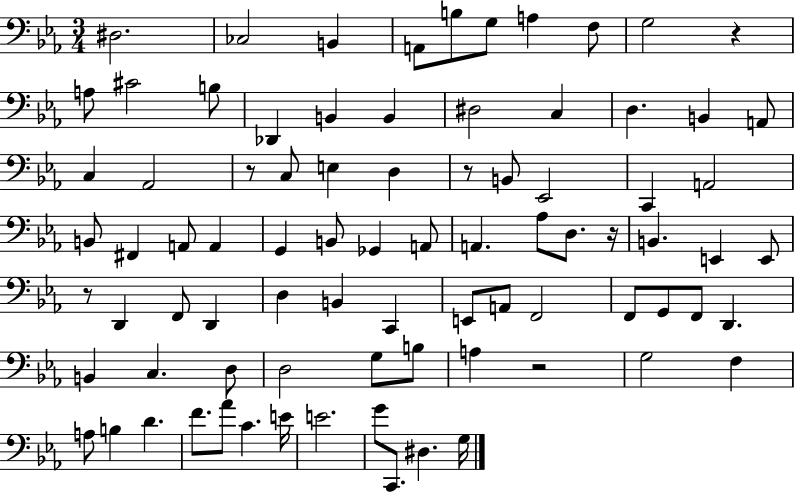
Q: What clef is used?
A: bass